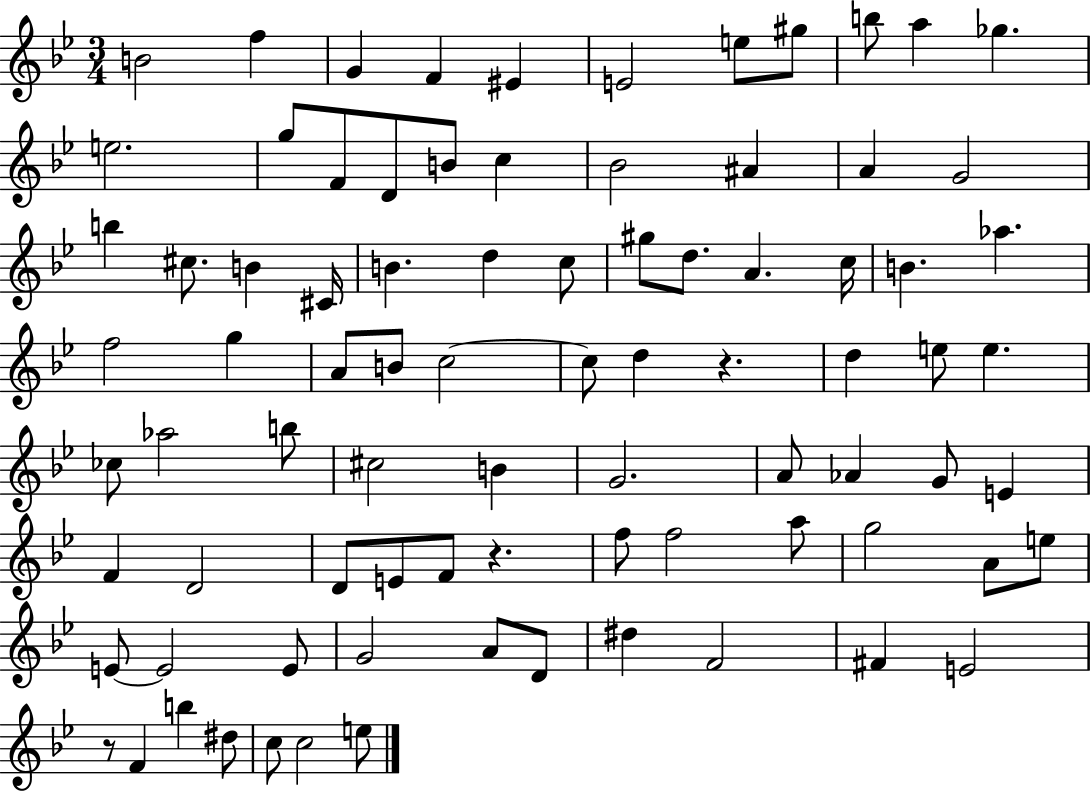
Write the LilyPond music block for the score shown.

{
  \clef treble
  \numericTimeSignature
  \time 3/4
  \key bes \major
  b'2 f''4 | g'4 f'4 eis'4 | e'2 e''8 gis''8 | b''8 a''4 ges''4. | \break e''2. | g''8 f'8 d'8 b'8 c''4 | bes'2 ais'4 | a'4 g'2 | \break b''4 cis''8. b'4 cis'16 | b'4. d''4 c''8 | gis''8 d''8. a'4. c''16 | b'4. aes''4. | \break f''2 g''4 | a'8 b'8 c''2~ | c''8 d''4 r4. | d''4 e''8 e''4. | \break ces''8 aes''2 b''8 | cis''2 b'4 | g'2. | a'8 aes'4 g'8 e'4 | \break f'4 d'2 | d'8 e'8 f'8 r4. | f''8 f''2 a''8 | g''2 a'8 e''8 | \break e'8~ e'2 e'8 | g'2 a'8 d'8 | dis''4 f'2 | fis'4 e'2 | \break r8 f'4 b''4 dis''8 | c''8 c''2 e''8 | \bar "|."
}